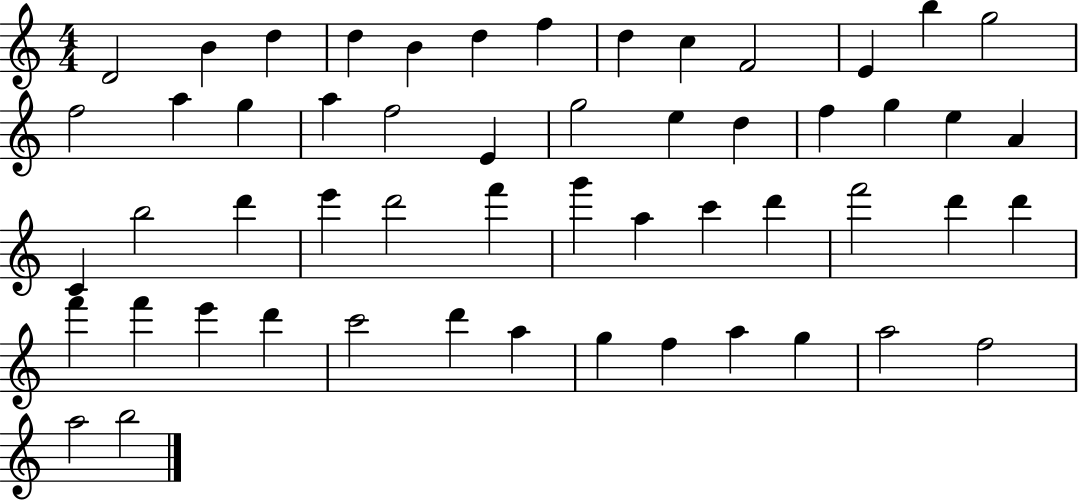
{
  \clef treble
  \numericTimeSignature
  \time 4/4
  \key c \major
  d'2 b'4 d''4 | d''4 b'4 d''4 f''4 | d''4 c''4 f'2 | e'4 b''4 g''2 | \break f''2 a''4 g''4 | a''4 f''2 e'4 | g''2 e''4 d''4 | f''4 g''4 e''4 a'4 | \break c'4 b''2 d'''4 | e'''4 d'''2 f'''4 | g'''4 a''4 c'''4 d'''4 | f'''2 d'''4 d'''4 | \break f'''4 f'''4 e'''4 d'''4 | c'''2 d'''4 a''4 | g''4 f''4 a''4 g''4 | a''2 f''2 | \break a''2 b''2 | \bar "|."
}